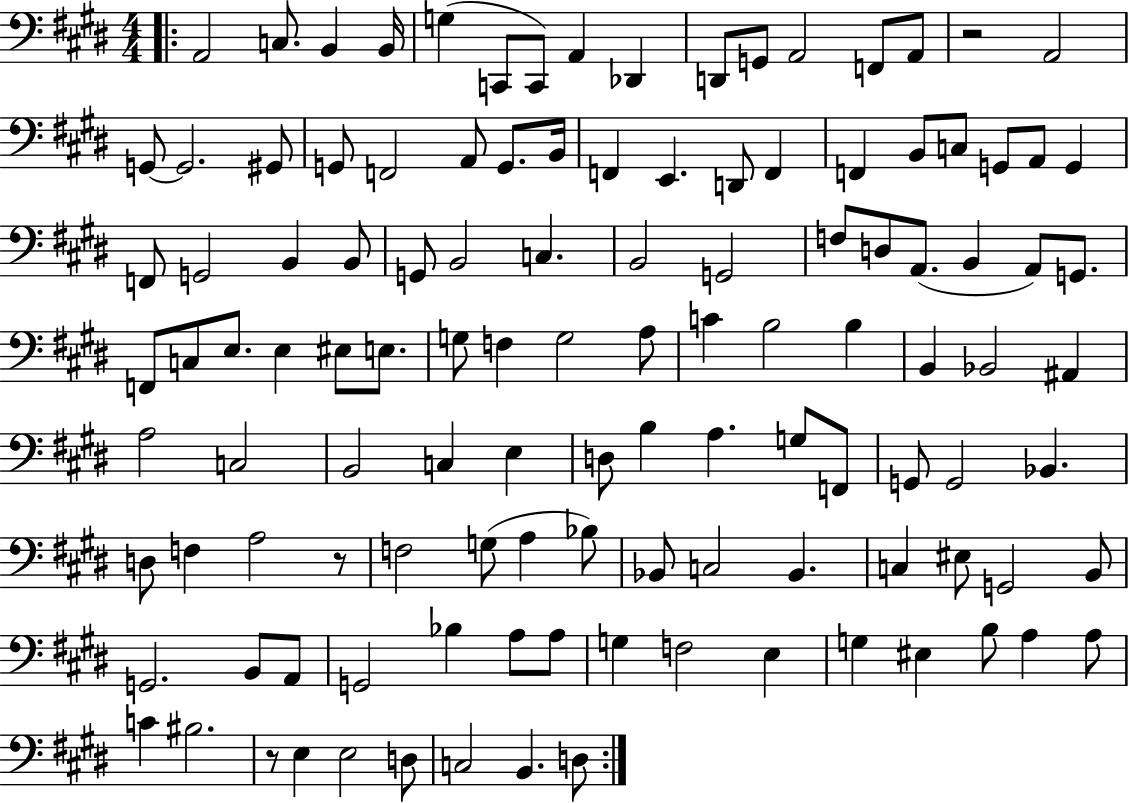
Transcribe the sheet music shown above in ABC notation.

X:1
T:
M:4/4
L:1/8
K:E clef=bass
|: A,,4 =C,3/2 B,,2 B,,/2 | (=G,2 =C,, =C,,) A,,2 _D,,2 | =D,, =G,, A,,4 =F,, A,, | z4 A,,4 |
=G,,- =G,,6 ^G,, | =G,, =F,,4 A,, =G,,3/2 B,,/2 | =F,,2 E,,3 =D,, =F,,2 | =F,,2 B,, =C, =G,, A,, =G,,2 |
=F,, =G,,4 B,,2 B,, | =G,, B,,4 =C,3 | B,,4 =G,,4 | =F, =D, (A,,3/2 B,,2 A,,) =G,,3/2 |
=F,, =C, E,3/2 E,2 ^E, =E,3/2 | =G, =F,2 =G,4 A, | =C2 B,4 B,2 | B,,2 _B,,4 ^A,,2 |
A,4 =C,4 | B,,4 =C,2 E,2 | =D, B,2 A,3 =G, =F,, | =G,, =G,,4 _B,,3 |
=D, =F,2 A,4 z | =F,4 (=G, A,2 _B,) | _B,, =C,4 _B,,3 | =C,2 ^E, =G,,4 B,, |
=G,,6 B,, A,, | =G,,4 _B,2 A, A, | =G,2 =F,4 E,2 | =G,2 ^E,2 B, A,2 A, |
=C2 ^B,6 | z E,2 E,4 =D, | =C,4 B,,3 =D, :|